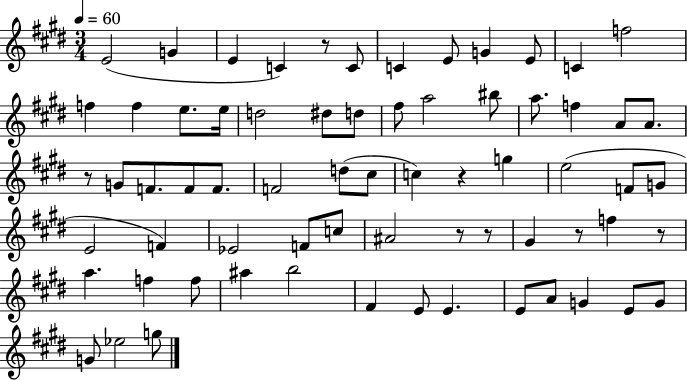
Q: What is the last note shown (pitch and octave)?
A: G5